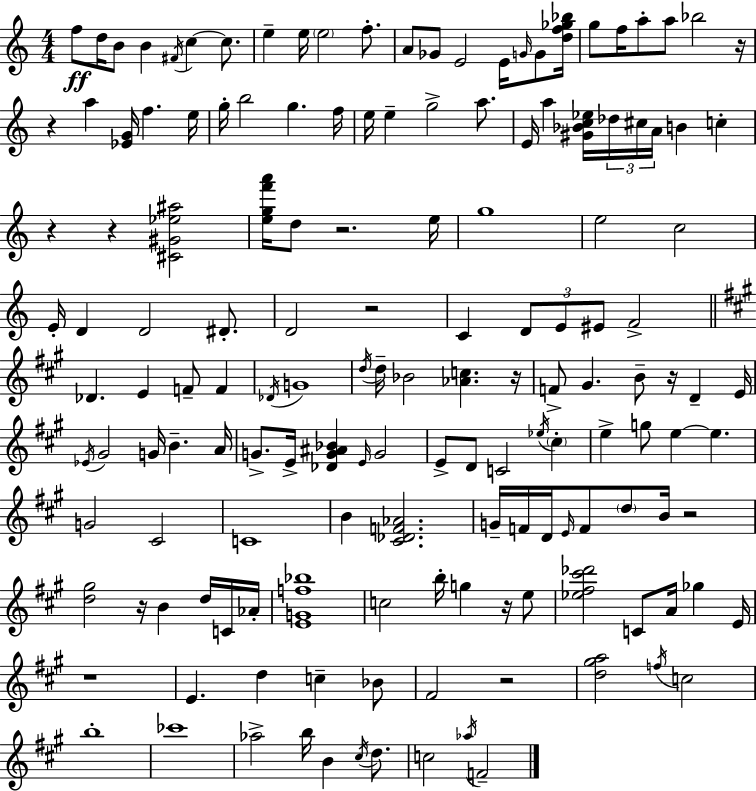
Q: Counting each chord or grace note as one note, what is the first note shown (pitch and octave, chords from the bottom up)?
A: F5